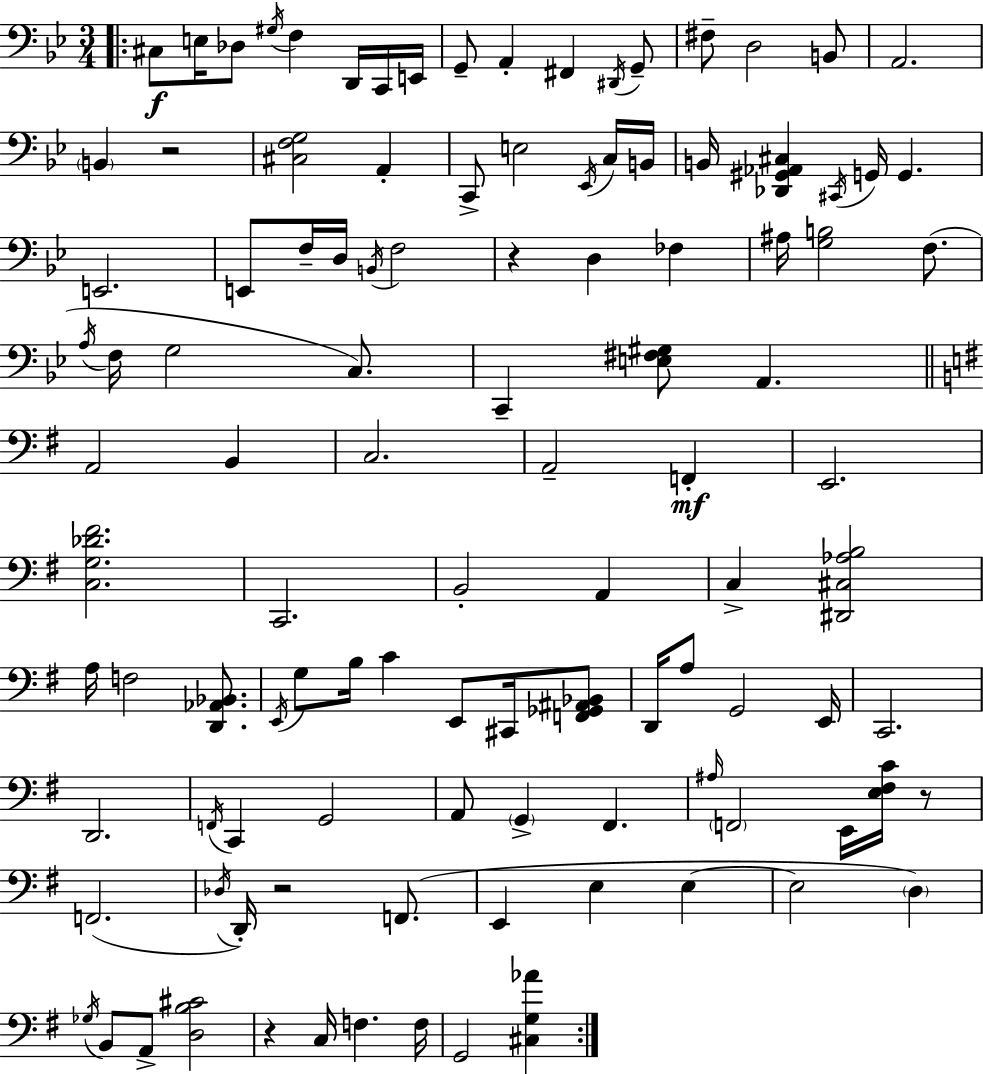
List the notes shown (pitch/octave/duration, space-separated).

C#3/e E3/s Db3/e {G#3/s} F3/q D2/s C2/s E2/s G2/e A2/q F#2/q {D#2/s} G2/e F#3/e D3/h B2/e A2/h. B2/q R/h [C#3,F3,G3]/h A2/q C2/e E3/h {Eb2/s} C3/s B2/s B2/s [Db2,G#2,Ab2,C#3]/q {C#2/s} G2/s G2/q. E2/h. E2/e F3/s D3/s {B2/s} F3/h R/q D3/q Fb3/q A#3/s [G3,B3]/h F3/e. {A3/s} F3/s G3/h C3/e. C2/q [E3,F#3,G#3]/e A2/q. A2/h B2/q C3/h. A2/h F2/q E2/h. [C3,G3,Db4,F#4]/h. C2/h. B2/h A2/q C3/q [D#2,C#3,Ab3,B3]/h A3/s F3/h [D2,Ab2,Bb2]/e. {E2/s} G3/e B3/s C4/q E2/e C#2/s [F2,Gb2,A#2,Bb2]/e D2/s A3/e G2/h E2/s C2/h. D2/h. {F2/s} C2/q G2/h A2/e G2/q F#2/q. {A#3/s} F2/h E2/s [E3,F#3,C4]/s R/e F2/h. {Db3/s} D2/s R/h F2/e. E2/q E3/q E3/q E3/h D3/q {Gb3/s} B2/e A2/e [D3,B3,C#4]/h R/q C3/s F3/q. F3/s G2/h [C#3,G3,Ab4]/q